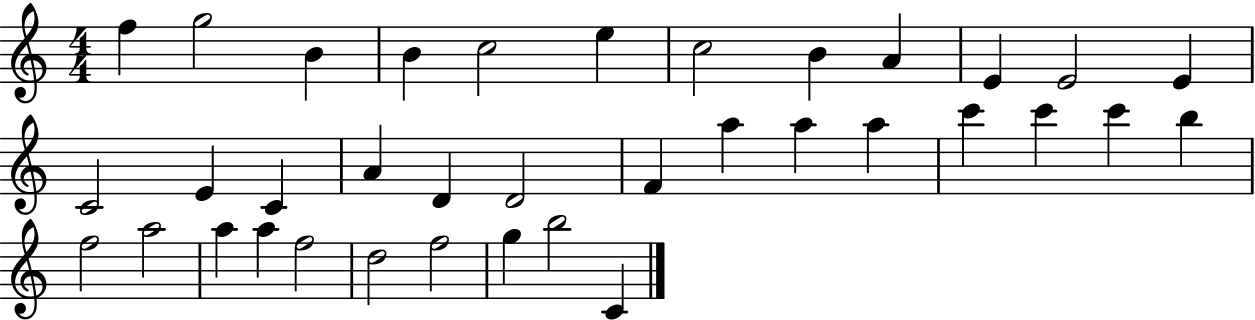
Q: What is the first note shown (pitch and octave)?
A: F5